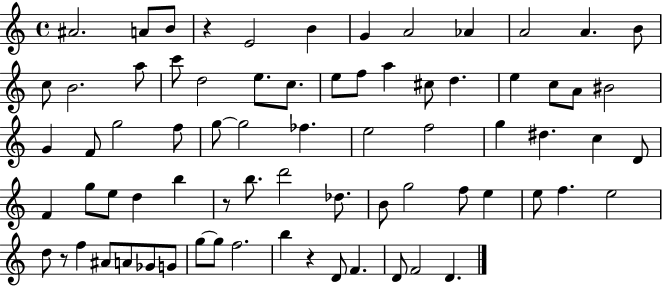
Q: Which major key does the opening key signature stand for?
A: C major